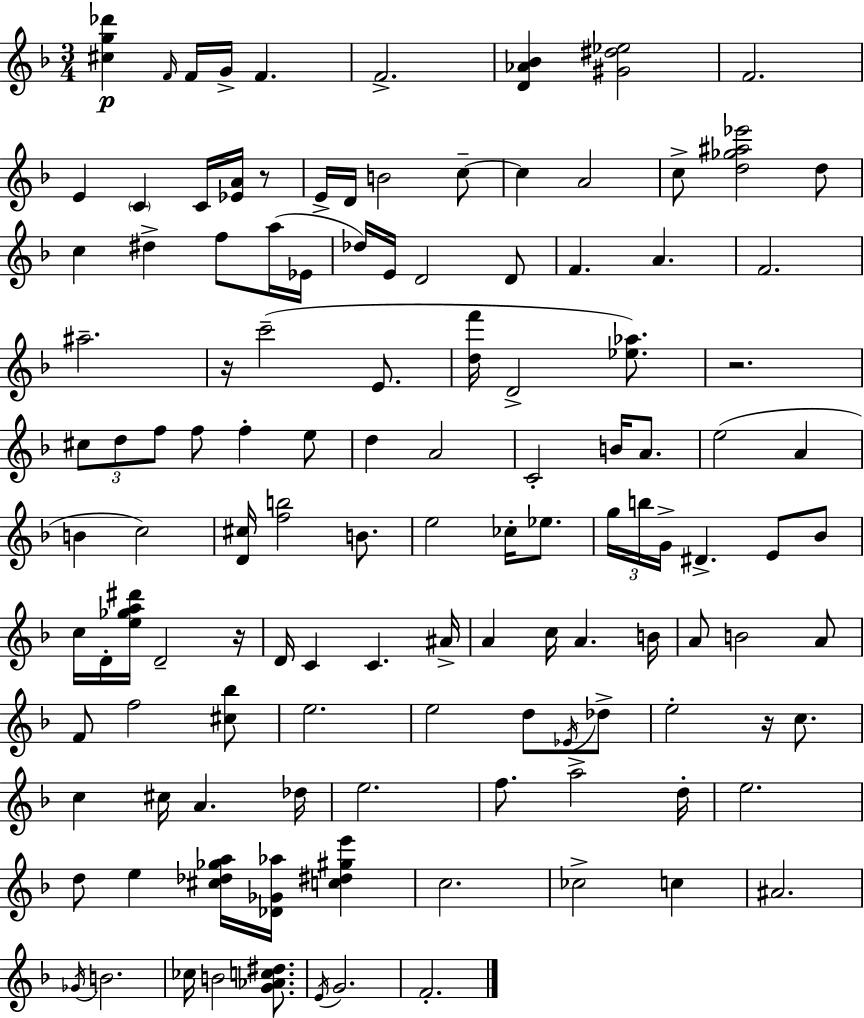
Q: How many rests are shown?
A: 5